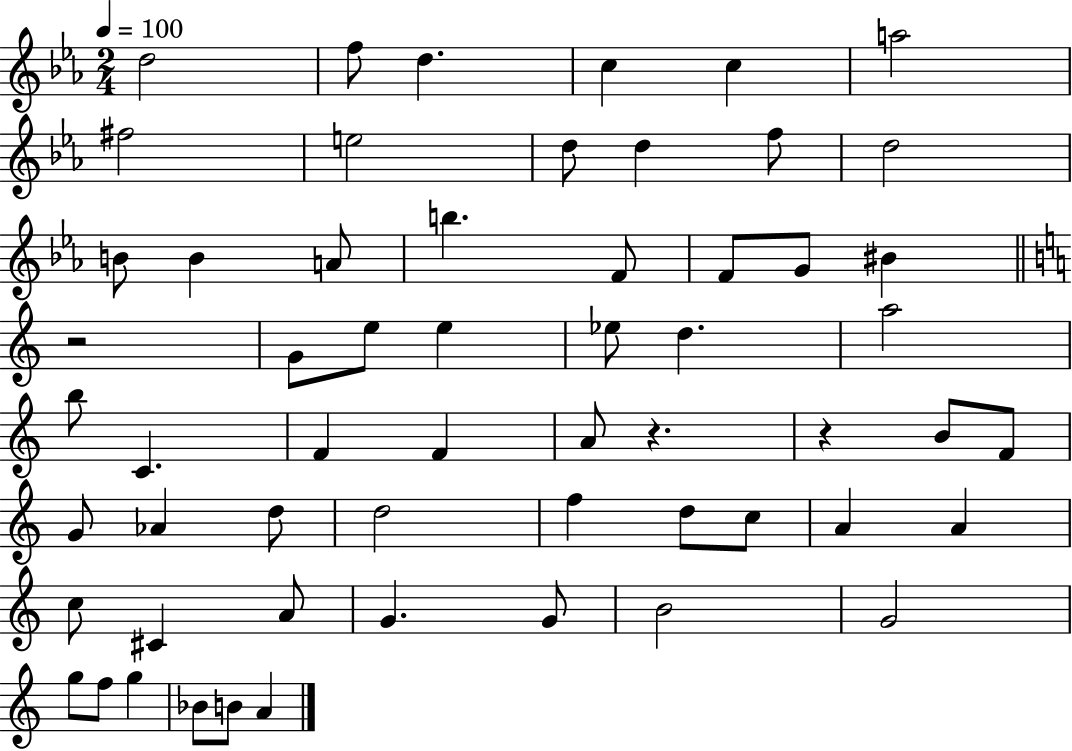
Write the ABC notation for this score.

X:1
T:
M:2/4
L:1/8
Q:1/4=100
K:Eb
d4 | f d3 | c2 c2 | =a4 |
^f4 | =e4 | d d2 f | d4 |
=B =B2 =A | =b3 F | F G ^B2 ||
K:Am
z4 | G e e2 | _e d3 | a4 |
b C3 | F2 F2 | A z3 | z2 B F |
G _A2 d | d4 | f2 d c | A2 A2 |
c ^C2 A | G3 G | B4 | G4 |
g f g2 | _B =B A2 |]